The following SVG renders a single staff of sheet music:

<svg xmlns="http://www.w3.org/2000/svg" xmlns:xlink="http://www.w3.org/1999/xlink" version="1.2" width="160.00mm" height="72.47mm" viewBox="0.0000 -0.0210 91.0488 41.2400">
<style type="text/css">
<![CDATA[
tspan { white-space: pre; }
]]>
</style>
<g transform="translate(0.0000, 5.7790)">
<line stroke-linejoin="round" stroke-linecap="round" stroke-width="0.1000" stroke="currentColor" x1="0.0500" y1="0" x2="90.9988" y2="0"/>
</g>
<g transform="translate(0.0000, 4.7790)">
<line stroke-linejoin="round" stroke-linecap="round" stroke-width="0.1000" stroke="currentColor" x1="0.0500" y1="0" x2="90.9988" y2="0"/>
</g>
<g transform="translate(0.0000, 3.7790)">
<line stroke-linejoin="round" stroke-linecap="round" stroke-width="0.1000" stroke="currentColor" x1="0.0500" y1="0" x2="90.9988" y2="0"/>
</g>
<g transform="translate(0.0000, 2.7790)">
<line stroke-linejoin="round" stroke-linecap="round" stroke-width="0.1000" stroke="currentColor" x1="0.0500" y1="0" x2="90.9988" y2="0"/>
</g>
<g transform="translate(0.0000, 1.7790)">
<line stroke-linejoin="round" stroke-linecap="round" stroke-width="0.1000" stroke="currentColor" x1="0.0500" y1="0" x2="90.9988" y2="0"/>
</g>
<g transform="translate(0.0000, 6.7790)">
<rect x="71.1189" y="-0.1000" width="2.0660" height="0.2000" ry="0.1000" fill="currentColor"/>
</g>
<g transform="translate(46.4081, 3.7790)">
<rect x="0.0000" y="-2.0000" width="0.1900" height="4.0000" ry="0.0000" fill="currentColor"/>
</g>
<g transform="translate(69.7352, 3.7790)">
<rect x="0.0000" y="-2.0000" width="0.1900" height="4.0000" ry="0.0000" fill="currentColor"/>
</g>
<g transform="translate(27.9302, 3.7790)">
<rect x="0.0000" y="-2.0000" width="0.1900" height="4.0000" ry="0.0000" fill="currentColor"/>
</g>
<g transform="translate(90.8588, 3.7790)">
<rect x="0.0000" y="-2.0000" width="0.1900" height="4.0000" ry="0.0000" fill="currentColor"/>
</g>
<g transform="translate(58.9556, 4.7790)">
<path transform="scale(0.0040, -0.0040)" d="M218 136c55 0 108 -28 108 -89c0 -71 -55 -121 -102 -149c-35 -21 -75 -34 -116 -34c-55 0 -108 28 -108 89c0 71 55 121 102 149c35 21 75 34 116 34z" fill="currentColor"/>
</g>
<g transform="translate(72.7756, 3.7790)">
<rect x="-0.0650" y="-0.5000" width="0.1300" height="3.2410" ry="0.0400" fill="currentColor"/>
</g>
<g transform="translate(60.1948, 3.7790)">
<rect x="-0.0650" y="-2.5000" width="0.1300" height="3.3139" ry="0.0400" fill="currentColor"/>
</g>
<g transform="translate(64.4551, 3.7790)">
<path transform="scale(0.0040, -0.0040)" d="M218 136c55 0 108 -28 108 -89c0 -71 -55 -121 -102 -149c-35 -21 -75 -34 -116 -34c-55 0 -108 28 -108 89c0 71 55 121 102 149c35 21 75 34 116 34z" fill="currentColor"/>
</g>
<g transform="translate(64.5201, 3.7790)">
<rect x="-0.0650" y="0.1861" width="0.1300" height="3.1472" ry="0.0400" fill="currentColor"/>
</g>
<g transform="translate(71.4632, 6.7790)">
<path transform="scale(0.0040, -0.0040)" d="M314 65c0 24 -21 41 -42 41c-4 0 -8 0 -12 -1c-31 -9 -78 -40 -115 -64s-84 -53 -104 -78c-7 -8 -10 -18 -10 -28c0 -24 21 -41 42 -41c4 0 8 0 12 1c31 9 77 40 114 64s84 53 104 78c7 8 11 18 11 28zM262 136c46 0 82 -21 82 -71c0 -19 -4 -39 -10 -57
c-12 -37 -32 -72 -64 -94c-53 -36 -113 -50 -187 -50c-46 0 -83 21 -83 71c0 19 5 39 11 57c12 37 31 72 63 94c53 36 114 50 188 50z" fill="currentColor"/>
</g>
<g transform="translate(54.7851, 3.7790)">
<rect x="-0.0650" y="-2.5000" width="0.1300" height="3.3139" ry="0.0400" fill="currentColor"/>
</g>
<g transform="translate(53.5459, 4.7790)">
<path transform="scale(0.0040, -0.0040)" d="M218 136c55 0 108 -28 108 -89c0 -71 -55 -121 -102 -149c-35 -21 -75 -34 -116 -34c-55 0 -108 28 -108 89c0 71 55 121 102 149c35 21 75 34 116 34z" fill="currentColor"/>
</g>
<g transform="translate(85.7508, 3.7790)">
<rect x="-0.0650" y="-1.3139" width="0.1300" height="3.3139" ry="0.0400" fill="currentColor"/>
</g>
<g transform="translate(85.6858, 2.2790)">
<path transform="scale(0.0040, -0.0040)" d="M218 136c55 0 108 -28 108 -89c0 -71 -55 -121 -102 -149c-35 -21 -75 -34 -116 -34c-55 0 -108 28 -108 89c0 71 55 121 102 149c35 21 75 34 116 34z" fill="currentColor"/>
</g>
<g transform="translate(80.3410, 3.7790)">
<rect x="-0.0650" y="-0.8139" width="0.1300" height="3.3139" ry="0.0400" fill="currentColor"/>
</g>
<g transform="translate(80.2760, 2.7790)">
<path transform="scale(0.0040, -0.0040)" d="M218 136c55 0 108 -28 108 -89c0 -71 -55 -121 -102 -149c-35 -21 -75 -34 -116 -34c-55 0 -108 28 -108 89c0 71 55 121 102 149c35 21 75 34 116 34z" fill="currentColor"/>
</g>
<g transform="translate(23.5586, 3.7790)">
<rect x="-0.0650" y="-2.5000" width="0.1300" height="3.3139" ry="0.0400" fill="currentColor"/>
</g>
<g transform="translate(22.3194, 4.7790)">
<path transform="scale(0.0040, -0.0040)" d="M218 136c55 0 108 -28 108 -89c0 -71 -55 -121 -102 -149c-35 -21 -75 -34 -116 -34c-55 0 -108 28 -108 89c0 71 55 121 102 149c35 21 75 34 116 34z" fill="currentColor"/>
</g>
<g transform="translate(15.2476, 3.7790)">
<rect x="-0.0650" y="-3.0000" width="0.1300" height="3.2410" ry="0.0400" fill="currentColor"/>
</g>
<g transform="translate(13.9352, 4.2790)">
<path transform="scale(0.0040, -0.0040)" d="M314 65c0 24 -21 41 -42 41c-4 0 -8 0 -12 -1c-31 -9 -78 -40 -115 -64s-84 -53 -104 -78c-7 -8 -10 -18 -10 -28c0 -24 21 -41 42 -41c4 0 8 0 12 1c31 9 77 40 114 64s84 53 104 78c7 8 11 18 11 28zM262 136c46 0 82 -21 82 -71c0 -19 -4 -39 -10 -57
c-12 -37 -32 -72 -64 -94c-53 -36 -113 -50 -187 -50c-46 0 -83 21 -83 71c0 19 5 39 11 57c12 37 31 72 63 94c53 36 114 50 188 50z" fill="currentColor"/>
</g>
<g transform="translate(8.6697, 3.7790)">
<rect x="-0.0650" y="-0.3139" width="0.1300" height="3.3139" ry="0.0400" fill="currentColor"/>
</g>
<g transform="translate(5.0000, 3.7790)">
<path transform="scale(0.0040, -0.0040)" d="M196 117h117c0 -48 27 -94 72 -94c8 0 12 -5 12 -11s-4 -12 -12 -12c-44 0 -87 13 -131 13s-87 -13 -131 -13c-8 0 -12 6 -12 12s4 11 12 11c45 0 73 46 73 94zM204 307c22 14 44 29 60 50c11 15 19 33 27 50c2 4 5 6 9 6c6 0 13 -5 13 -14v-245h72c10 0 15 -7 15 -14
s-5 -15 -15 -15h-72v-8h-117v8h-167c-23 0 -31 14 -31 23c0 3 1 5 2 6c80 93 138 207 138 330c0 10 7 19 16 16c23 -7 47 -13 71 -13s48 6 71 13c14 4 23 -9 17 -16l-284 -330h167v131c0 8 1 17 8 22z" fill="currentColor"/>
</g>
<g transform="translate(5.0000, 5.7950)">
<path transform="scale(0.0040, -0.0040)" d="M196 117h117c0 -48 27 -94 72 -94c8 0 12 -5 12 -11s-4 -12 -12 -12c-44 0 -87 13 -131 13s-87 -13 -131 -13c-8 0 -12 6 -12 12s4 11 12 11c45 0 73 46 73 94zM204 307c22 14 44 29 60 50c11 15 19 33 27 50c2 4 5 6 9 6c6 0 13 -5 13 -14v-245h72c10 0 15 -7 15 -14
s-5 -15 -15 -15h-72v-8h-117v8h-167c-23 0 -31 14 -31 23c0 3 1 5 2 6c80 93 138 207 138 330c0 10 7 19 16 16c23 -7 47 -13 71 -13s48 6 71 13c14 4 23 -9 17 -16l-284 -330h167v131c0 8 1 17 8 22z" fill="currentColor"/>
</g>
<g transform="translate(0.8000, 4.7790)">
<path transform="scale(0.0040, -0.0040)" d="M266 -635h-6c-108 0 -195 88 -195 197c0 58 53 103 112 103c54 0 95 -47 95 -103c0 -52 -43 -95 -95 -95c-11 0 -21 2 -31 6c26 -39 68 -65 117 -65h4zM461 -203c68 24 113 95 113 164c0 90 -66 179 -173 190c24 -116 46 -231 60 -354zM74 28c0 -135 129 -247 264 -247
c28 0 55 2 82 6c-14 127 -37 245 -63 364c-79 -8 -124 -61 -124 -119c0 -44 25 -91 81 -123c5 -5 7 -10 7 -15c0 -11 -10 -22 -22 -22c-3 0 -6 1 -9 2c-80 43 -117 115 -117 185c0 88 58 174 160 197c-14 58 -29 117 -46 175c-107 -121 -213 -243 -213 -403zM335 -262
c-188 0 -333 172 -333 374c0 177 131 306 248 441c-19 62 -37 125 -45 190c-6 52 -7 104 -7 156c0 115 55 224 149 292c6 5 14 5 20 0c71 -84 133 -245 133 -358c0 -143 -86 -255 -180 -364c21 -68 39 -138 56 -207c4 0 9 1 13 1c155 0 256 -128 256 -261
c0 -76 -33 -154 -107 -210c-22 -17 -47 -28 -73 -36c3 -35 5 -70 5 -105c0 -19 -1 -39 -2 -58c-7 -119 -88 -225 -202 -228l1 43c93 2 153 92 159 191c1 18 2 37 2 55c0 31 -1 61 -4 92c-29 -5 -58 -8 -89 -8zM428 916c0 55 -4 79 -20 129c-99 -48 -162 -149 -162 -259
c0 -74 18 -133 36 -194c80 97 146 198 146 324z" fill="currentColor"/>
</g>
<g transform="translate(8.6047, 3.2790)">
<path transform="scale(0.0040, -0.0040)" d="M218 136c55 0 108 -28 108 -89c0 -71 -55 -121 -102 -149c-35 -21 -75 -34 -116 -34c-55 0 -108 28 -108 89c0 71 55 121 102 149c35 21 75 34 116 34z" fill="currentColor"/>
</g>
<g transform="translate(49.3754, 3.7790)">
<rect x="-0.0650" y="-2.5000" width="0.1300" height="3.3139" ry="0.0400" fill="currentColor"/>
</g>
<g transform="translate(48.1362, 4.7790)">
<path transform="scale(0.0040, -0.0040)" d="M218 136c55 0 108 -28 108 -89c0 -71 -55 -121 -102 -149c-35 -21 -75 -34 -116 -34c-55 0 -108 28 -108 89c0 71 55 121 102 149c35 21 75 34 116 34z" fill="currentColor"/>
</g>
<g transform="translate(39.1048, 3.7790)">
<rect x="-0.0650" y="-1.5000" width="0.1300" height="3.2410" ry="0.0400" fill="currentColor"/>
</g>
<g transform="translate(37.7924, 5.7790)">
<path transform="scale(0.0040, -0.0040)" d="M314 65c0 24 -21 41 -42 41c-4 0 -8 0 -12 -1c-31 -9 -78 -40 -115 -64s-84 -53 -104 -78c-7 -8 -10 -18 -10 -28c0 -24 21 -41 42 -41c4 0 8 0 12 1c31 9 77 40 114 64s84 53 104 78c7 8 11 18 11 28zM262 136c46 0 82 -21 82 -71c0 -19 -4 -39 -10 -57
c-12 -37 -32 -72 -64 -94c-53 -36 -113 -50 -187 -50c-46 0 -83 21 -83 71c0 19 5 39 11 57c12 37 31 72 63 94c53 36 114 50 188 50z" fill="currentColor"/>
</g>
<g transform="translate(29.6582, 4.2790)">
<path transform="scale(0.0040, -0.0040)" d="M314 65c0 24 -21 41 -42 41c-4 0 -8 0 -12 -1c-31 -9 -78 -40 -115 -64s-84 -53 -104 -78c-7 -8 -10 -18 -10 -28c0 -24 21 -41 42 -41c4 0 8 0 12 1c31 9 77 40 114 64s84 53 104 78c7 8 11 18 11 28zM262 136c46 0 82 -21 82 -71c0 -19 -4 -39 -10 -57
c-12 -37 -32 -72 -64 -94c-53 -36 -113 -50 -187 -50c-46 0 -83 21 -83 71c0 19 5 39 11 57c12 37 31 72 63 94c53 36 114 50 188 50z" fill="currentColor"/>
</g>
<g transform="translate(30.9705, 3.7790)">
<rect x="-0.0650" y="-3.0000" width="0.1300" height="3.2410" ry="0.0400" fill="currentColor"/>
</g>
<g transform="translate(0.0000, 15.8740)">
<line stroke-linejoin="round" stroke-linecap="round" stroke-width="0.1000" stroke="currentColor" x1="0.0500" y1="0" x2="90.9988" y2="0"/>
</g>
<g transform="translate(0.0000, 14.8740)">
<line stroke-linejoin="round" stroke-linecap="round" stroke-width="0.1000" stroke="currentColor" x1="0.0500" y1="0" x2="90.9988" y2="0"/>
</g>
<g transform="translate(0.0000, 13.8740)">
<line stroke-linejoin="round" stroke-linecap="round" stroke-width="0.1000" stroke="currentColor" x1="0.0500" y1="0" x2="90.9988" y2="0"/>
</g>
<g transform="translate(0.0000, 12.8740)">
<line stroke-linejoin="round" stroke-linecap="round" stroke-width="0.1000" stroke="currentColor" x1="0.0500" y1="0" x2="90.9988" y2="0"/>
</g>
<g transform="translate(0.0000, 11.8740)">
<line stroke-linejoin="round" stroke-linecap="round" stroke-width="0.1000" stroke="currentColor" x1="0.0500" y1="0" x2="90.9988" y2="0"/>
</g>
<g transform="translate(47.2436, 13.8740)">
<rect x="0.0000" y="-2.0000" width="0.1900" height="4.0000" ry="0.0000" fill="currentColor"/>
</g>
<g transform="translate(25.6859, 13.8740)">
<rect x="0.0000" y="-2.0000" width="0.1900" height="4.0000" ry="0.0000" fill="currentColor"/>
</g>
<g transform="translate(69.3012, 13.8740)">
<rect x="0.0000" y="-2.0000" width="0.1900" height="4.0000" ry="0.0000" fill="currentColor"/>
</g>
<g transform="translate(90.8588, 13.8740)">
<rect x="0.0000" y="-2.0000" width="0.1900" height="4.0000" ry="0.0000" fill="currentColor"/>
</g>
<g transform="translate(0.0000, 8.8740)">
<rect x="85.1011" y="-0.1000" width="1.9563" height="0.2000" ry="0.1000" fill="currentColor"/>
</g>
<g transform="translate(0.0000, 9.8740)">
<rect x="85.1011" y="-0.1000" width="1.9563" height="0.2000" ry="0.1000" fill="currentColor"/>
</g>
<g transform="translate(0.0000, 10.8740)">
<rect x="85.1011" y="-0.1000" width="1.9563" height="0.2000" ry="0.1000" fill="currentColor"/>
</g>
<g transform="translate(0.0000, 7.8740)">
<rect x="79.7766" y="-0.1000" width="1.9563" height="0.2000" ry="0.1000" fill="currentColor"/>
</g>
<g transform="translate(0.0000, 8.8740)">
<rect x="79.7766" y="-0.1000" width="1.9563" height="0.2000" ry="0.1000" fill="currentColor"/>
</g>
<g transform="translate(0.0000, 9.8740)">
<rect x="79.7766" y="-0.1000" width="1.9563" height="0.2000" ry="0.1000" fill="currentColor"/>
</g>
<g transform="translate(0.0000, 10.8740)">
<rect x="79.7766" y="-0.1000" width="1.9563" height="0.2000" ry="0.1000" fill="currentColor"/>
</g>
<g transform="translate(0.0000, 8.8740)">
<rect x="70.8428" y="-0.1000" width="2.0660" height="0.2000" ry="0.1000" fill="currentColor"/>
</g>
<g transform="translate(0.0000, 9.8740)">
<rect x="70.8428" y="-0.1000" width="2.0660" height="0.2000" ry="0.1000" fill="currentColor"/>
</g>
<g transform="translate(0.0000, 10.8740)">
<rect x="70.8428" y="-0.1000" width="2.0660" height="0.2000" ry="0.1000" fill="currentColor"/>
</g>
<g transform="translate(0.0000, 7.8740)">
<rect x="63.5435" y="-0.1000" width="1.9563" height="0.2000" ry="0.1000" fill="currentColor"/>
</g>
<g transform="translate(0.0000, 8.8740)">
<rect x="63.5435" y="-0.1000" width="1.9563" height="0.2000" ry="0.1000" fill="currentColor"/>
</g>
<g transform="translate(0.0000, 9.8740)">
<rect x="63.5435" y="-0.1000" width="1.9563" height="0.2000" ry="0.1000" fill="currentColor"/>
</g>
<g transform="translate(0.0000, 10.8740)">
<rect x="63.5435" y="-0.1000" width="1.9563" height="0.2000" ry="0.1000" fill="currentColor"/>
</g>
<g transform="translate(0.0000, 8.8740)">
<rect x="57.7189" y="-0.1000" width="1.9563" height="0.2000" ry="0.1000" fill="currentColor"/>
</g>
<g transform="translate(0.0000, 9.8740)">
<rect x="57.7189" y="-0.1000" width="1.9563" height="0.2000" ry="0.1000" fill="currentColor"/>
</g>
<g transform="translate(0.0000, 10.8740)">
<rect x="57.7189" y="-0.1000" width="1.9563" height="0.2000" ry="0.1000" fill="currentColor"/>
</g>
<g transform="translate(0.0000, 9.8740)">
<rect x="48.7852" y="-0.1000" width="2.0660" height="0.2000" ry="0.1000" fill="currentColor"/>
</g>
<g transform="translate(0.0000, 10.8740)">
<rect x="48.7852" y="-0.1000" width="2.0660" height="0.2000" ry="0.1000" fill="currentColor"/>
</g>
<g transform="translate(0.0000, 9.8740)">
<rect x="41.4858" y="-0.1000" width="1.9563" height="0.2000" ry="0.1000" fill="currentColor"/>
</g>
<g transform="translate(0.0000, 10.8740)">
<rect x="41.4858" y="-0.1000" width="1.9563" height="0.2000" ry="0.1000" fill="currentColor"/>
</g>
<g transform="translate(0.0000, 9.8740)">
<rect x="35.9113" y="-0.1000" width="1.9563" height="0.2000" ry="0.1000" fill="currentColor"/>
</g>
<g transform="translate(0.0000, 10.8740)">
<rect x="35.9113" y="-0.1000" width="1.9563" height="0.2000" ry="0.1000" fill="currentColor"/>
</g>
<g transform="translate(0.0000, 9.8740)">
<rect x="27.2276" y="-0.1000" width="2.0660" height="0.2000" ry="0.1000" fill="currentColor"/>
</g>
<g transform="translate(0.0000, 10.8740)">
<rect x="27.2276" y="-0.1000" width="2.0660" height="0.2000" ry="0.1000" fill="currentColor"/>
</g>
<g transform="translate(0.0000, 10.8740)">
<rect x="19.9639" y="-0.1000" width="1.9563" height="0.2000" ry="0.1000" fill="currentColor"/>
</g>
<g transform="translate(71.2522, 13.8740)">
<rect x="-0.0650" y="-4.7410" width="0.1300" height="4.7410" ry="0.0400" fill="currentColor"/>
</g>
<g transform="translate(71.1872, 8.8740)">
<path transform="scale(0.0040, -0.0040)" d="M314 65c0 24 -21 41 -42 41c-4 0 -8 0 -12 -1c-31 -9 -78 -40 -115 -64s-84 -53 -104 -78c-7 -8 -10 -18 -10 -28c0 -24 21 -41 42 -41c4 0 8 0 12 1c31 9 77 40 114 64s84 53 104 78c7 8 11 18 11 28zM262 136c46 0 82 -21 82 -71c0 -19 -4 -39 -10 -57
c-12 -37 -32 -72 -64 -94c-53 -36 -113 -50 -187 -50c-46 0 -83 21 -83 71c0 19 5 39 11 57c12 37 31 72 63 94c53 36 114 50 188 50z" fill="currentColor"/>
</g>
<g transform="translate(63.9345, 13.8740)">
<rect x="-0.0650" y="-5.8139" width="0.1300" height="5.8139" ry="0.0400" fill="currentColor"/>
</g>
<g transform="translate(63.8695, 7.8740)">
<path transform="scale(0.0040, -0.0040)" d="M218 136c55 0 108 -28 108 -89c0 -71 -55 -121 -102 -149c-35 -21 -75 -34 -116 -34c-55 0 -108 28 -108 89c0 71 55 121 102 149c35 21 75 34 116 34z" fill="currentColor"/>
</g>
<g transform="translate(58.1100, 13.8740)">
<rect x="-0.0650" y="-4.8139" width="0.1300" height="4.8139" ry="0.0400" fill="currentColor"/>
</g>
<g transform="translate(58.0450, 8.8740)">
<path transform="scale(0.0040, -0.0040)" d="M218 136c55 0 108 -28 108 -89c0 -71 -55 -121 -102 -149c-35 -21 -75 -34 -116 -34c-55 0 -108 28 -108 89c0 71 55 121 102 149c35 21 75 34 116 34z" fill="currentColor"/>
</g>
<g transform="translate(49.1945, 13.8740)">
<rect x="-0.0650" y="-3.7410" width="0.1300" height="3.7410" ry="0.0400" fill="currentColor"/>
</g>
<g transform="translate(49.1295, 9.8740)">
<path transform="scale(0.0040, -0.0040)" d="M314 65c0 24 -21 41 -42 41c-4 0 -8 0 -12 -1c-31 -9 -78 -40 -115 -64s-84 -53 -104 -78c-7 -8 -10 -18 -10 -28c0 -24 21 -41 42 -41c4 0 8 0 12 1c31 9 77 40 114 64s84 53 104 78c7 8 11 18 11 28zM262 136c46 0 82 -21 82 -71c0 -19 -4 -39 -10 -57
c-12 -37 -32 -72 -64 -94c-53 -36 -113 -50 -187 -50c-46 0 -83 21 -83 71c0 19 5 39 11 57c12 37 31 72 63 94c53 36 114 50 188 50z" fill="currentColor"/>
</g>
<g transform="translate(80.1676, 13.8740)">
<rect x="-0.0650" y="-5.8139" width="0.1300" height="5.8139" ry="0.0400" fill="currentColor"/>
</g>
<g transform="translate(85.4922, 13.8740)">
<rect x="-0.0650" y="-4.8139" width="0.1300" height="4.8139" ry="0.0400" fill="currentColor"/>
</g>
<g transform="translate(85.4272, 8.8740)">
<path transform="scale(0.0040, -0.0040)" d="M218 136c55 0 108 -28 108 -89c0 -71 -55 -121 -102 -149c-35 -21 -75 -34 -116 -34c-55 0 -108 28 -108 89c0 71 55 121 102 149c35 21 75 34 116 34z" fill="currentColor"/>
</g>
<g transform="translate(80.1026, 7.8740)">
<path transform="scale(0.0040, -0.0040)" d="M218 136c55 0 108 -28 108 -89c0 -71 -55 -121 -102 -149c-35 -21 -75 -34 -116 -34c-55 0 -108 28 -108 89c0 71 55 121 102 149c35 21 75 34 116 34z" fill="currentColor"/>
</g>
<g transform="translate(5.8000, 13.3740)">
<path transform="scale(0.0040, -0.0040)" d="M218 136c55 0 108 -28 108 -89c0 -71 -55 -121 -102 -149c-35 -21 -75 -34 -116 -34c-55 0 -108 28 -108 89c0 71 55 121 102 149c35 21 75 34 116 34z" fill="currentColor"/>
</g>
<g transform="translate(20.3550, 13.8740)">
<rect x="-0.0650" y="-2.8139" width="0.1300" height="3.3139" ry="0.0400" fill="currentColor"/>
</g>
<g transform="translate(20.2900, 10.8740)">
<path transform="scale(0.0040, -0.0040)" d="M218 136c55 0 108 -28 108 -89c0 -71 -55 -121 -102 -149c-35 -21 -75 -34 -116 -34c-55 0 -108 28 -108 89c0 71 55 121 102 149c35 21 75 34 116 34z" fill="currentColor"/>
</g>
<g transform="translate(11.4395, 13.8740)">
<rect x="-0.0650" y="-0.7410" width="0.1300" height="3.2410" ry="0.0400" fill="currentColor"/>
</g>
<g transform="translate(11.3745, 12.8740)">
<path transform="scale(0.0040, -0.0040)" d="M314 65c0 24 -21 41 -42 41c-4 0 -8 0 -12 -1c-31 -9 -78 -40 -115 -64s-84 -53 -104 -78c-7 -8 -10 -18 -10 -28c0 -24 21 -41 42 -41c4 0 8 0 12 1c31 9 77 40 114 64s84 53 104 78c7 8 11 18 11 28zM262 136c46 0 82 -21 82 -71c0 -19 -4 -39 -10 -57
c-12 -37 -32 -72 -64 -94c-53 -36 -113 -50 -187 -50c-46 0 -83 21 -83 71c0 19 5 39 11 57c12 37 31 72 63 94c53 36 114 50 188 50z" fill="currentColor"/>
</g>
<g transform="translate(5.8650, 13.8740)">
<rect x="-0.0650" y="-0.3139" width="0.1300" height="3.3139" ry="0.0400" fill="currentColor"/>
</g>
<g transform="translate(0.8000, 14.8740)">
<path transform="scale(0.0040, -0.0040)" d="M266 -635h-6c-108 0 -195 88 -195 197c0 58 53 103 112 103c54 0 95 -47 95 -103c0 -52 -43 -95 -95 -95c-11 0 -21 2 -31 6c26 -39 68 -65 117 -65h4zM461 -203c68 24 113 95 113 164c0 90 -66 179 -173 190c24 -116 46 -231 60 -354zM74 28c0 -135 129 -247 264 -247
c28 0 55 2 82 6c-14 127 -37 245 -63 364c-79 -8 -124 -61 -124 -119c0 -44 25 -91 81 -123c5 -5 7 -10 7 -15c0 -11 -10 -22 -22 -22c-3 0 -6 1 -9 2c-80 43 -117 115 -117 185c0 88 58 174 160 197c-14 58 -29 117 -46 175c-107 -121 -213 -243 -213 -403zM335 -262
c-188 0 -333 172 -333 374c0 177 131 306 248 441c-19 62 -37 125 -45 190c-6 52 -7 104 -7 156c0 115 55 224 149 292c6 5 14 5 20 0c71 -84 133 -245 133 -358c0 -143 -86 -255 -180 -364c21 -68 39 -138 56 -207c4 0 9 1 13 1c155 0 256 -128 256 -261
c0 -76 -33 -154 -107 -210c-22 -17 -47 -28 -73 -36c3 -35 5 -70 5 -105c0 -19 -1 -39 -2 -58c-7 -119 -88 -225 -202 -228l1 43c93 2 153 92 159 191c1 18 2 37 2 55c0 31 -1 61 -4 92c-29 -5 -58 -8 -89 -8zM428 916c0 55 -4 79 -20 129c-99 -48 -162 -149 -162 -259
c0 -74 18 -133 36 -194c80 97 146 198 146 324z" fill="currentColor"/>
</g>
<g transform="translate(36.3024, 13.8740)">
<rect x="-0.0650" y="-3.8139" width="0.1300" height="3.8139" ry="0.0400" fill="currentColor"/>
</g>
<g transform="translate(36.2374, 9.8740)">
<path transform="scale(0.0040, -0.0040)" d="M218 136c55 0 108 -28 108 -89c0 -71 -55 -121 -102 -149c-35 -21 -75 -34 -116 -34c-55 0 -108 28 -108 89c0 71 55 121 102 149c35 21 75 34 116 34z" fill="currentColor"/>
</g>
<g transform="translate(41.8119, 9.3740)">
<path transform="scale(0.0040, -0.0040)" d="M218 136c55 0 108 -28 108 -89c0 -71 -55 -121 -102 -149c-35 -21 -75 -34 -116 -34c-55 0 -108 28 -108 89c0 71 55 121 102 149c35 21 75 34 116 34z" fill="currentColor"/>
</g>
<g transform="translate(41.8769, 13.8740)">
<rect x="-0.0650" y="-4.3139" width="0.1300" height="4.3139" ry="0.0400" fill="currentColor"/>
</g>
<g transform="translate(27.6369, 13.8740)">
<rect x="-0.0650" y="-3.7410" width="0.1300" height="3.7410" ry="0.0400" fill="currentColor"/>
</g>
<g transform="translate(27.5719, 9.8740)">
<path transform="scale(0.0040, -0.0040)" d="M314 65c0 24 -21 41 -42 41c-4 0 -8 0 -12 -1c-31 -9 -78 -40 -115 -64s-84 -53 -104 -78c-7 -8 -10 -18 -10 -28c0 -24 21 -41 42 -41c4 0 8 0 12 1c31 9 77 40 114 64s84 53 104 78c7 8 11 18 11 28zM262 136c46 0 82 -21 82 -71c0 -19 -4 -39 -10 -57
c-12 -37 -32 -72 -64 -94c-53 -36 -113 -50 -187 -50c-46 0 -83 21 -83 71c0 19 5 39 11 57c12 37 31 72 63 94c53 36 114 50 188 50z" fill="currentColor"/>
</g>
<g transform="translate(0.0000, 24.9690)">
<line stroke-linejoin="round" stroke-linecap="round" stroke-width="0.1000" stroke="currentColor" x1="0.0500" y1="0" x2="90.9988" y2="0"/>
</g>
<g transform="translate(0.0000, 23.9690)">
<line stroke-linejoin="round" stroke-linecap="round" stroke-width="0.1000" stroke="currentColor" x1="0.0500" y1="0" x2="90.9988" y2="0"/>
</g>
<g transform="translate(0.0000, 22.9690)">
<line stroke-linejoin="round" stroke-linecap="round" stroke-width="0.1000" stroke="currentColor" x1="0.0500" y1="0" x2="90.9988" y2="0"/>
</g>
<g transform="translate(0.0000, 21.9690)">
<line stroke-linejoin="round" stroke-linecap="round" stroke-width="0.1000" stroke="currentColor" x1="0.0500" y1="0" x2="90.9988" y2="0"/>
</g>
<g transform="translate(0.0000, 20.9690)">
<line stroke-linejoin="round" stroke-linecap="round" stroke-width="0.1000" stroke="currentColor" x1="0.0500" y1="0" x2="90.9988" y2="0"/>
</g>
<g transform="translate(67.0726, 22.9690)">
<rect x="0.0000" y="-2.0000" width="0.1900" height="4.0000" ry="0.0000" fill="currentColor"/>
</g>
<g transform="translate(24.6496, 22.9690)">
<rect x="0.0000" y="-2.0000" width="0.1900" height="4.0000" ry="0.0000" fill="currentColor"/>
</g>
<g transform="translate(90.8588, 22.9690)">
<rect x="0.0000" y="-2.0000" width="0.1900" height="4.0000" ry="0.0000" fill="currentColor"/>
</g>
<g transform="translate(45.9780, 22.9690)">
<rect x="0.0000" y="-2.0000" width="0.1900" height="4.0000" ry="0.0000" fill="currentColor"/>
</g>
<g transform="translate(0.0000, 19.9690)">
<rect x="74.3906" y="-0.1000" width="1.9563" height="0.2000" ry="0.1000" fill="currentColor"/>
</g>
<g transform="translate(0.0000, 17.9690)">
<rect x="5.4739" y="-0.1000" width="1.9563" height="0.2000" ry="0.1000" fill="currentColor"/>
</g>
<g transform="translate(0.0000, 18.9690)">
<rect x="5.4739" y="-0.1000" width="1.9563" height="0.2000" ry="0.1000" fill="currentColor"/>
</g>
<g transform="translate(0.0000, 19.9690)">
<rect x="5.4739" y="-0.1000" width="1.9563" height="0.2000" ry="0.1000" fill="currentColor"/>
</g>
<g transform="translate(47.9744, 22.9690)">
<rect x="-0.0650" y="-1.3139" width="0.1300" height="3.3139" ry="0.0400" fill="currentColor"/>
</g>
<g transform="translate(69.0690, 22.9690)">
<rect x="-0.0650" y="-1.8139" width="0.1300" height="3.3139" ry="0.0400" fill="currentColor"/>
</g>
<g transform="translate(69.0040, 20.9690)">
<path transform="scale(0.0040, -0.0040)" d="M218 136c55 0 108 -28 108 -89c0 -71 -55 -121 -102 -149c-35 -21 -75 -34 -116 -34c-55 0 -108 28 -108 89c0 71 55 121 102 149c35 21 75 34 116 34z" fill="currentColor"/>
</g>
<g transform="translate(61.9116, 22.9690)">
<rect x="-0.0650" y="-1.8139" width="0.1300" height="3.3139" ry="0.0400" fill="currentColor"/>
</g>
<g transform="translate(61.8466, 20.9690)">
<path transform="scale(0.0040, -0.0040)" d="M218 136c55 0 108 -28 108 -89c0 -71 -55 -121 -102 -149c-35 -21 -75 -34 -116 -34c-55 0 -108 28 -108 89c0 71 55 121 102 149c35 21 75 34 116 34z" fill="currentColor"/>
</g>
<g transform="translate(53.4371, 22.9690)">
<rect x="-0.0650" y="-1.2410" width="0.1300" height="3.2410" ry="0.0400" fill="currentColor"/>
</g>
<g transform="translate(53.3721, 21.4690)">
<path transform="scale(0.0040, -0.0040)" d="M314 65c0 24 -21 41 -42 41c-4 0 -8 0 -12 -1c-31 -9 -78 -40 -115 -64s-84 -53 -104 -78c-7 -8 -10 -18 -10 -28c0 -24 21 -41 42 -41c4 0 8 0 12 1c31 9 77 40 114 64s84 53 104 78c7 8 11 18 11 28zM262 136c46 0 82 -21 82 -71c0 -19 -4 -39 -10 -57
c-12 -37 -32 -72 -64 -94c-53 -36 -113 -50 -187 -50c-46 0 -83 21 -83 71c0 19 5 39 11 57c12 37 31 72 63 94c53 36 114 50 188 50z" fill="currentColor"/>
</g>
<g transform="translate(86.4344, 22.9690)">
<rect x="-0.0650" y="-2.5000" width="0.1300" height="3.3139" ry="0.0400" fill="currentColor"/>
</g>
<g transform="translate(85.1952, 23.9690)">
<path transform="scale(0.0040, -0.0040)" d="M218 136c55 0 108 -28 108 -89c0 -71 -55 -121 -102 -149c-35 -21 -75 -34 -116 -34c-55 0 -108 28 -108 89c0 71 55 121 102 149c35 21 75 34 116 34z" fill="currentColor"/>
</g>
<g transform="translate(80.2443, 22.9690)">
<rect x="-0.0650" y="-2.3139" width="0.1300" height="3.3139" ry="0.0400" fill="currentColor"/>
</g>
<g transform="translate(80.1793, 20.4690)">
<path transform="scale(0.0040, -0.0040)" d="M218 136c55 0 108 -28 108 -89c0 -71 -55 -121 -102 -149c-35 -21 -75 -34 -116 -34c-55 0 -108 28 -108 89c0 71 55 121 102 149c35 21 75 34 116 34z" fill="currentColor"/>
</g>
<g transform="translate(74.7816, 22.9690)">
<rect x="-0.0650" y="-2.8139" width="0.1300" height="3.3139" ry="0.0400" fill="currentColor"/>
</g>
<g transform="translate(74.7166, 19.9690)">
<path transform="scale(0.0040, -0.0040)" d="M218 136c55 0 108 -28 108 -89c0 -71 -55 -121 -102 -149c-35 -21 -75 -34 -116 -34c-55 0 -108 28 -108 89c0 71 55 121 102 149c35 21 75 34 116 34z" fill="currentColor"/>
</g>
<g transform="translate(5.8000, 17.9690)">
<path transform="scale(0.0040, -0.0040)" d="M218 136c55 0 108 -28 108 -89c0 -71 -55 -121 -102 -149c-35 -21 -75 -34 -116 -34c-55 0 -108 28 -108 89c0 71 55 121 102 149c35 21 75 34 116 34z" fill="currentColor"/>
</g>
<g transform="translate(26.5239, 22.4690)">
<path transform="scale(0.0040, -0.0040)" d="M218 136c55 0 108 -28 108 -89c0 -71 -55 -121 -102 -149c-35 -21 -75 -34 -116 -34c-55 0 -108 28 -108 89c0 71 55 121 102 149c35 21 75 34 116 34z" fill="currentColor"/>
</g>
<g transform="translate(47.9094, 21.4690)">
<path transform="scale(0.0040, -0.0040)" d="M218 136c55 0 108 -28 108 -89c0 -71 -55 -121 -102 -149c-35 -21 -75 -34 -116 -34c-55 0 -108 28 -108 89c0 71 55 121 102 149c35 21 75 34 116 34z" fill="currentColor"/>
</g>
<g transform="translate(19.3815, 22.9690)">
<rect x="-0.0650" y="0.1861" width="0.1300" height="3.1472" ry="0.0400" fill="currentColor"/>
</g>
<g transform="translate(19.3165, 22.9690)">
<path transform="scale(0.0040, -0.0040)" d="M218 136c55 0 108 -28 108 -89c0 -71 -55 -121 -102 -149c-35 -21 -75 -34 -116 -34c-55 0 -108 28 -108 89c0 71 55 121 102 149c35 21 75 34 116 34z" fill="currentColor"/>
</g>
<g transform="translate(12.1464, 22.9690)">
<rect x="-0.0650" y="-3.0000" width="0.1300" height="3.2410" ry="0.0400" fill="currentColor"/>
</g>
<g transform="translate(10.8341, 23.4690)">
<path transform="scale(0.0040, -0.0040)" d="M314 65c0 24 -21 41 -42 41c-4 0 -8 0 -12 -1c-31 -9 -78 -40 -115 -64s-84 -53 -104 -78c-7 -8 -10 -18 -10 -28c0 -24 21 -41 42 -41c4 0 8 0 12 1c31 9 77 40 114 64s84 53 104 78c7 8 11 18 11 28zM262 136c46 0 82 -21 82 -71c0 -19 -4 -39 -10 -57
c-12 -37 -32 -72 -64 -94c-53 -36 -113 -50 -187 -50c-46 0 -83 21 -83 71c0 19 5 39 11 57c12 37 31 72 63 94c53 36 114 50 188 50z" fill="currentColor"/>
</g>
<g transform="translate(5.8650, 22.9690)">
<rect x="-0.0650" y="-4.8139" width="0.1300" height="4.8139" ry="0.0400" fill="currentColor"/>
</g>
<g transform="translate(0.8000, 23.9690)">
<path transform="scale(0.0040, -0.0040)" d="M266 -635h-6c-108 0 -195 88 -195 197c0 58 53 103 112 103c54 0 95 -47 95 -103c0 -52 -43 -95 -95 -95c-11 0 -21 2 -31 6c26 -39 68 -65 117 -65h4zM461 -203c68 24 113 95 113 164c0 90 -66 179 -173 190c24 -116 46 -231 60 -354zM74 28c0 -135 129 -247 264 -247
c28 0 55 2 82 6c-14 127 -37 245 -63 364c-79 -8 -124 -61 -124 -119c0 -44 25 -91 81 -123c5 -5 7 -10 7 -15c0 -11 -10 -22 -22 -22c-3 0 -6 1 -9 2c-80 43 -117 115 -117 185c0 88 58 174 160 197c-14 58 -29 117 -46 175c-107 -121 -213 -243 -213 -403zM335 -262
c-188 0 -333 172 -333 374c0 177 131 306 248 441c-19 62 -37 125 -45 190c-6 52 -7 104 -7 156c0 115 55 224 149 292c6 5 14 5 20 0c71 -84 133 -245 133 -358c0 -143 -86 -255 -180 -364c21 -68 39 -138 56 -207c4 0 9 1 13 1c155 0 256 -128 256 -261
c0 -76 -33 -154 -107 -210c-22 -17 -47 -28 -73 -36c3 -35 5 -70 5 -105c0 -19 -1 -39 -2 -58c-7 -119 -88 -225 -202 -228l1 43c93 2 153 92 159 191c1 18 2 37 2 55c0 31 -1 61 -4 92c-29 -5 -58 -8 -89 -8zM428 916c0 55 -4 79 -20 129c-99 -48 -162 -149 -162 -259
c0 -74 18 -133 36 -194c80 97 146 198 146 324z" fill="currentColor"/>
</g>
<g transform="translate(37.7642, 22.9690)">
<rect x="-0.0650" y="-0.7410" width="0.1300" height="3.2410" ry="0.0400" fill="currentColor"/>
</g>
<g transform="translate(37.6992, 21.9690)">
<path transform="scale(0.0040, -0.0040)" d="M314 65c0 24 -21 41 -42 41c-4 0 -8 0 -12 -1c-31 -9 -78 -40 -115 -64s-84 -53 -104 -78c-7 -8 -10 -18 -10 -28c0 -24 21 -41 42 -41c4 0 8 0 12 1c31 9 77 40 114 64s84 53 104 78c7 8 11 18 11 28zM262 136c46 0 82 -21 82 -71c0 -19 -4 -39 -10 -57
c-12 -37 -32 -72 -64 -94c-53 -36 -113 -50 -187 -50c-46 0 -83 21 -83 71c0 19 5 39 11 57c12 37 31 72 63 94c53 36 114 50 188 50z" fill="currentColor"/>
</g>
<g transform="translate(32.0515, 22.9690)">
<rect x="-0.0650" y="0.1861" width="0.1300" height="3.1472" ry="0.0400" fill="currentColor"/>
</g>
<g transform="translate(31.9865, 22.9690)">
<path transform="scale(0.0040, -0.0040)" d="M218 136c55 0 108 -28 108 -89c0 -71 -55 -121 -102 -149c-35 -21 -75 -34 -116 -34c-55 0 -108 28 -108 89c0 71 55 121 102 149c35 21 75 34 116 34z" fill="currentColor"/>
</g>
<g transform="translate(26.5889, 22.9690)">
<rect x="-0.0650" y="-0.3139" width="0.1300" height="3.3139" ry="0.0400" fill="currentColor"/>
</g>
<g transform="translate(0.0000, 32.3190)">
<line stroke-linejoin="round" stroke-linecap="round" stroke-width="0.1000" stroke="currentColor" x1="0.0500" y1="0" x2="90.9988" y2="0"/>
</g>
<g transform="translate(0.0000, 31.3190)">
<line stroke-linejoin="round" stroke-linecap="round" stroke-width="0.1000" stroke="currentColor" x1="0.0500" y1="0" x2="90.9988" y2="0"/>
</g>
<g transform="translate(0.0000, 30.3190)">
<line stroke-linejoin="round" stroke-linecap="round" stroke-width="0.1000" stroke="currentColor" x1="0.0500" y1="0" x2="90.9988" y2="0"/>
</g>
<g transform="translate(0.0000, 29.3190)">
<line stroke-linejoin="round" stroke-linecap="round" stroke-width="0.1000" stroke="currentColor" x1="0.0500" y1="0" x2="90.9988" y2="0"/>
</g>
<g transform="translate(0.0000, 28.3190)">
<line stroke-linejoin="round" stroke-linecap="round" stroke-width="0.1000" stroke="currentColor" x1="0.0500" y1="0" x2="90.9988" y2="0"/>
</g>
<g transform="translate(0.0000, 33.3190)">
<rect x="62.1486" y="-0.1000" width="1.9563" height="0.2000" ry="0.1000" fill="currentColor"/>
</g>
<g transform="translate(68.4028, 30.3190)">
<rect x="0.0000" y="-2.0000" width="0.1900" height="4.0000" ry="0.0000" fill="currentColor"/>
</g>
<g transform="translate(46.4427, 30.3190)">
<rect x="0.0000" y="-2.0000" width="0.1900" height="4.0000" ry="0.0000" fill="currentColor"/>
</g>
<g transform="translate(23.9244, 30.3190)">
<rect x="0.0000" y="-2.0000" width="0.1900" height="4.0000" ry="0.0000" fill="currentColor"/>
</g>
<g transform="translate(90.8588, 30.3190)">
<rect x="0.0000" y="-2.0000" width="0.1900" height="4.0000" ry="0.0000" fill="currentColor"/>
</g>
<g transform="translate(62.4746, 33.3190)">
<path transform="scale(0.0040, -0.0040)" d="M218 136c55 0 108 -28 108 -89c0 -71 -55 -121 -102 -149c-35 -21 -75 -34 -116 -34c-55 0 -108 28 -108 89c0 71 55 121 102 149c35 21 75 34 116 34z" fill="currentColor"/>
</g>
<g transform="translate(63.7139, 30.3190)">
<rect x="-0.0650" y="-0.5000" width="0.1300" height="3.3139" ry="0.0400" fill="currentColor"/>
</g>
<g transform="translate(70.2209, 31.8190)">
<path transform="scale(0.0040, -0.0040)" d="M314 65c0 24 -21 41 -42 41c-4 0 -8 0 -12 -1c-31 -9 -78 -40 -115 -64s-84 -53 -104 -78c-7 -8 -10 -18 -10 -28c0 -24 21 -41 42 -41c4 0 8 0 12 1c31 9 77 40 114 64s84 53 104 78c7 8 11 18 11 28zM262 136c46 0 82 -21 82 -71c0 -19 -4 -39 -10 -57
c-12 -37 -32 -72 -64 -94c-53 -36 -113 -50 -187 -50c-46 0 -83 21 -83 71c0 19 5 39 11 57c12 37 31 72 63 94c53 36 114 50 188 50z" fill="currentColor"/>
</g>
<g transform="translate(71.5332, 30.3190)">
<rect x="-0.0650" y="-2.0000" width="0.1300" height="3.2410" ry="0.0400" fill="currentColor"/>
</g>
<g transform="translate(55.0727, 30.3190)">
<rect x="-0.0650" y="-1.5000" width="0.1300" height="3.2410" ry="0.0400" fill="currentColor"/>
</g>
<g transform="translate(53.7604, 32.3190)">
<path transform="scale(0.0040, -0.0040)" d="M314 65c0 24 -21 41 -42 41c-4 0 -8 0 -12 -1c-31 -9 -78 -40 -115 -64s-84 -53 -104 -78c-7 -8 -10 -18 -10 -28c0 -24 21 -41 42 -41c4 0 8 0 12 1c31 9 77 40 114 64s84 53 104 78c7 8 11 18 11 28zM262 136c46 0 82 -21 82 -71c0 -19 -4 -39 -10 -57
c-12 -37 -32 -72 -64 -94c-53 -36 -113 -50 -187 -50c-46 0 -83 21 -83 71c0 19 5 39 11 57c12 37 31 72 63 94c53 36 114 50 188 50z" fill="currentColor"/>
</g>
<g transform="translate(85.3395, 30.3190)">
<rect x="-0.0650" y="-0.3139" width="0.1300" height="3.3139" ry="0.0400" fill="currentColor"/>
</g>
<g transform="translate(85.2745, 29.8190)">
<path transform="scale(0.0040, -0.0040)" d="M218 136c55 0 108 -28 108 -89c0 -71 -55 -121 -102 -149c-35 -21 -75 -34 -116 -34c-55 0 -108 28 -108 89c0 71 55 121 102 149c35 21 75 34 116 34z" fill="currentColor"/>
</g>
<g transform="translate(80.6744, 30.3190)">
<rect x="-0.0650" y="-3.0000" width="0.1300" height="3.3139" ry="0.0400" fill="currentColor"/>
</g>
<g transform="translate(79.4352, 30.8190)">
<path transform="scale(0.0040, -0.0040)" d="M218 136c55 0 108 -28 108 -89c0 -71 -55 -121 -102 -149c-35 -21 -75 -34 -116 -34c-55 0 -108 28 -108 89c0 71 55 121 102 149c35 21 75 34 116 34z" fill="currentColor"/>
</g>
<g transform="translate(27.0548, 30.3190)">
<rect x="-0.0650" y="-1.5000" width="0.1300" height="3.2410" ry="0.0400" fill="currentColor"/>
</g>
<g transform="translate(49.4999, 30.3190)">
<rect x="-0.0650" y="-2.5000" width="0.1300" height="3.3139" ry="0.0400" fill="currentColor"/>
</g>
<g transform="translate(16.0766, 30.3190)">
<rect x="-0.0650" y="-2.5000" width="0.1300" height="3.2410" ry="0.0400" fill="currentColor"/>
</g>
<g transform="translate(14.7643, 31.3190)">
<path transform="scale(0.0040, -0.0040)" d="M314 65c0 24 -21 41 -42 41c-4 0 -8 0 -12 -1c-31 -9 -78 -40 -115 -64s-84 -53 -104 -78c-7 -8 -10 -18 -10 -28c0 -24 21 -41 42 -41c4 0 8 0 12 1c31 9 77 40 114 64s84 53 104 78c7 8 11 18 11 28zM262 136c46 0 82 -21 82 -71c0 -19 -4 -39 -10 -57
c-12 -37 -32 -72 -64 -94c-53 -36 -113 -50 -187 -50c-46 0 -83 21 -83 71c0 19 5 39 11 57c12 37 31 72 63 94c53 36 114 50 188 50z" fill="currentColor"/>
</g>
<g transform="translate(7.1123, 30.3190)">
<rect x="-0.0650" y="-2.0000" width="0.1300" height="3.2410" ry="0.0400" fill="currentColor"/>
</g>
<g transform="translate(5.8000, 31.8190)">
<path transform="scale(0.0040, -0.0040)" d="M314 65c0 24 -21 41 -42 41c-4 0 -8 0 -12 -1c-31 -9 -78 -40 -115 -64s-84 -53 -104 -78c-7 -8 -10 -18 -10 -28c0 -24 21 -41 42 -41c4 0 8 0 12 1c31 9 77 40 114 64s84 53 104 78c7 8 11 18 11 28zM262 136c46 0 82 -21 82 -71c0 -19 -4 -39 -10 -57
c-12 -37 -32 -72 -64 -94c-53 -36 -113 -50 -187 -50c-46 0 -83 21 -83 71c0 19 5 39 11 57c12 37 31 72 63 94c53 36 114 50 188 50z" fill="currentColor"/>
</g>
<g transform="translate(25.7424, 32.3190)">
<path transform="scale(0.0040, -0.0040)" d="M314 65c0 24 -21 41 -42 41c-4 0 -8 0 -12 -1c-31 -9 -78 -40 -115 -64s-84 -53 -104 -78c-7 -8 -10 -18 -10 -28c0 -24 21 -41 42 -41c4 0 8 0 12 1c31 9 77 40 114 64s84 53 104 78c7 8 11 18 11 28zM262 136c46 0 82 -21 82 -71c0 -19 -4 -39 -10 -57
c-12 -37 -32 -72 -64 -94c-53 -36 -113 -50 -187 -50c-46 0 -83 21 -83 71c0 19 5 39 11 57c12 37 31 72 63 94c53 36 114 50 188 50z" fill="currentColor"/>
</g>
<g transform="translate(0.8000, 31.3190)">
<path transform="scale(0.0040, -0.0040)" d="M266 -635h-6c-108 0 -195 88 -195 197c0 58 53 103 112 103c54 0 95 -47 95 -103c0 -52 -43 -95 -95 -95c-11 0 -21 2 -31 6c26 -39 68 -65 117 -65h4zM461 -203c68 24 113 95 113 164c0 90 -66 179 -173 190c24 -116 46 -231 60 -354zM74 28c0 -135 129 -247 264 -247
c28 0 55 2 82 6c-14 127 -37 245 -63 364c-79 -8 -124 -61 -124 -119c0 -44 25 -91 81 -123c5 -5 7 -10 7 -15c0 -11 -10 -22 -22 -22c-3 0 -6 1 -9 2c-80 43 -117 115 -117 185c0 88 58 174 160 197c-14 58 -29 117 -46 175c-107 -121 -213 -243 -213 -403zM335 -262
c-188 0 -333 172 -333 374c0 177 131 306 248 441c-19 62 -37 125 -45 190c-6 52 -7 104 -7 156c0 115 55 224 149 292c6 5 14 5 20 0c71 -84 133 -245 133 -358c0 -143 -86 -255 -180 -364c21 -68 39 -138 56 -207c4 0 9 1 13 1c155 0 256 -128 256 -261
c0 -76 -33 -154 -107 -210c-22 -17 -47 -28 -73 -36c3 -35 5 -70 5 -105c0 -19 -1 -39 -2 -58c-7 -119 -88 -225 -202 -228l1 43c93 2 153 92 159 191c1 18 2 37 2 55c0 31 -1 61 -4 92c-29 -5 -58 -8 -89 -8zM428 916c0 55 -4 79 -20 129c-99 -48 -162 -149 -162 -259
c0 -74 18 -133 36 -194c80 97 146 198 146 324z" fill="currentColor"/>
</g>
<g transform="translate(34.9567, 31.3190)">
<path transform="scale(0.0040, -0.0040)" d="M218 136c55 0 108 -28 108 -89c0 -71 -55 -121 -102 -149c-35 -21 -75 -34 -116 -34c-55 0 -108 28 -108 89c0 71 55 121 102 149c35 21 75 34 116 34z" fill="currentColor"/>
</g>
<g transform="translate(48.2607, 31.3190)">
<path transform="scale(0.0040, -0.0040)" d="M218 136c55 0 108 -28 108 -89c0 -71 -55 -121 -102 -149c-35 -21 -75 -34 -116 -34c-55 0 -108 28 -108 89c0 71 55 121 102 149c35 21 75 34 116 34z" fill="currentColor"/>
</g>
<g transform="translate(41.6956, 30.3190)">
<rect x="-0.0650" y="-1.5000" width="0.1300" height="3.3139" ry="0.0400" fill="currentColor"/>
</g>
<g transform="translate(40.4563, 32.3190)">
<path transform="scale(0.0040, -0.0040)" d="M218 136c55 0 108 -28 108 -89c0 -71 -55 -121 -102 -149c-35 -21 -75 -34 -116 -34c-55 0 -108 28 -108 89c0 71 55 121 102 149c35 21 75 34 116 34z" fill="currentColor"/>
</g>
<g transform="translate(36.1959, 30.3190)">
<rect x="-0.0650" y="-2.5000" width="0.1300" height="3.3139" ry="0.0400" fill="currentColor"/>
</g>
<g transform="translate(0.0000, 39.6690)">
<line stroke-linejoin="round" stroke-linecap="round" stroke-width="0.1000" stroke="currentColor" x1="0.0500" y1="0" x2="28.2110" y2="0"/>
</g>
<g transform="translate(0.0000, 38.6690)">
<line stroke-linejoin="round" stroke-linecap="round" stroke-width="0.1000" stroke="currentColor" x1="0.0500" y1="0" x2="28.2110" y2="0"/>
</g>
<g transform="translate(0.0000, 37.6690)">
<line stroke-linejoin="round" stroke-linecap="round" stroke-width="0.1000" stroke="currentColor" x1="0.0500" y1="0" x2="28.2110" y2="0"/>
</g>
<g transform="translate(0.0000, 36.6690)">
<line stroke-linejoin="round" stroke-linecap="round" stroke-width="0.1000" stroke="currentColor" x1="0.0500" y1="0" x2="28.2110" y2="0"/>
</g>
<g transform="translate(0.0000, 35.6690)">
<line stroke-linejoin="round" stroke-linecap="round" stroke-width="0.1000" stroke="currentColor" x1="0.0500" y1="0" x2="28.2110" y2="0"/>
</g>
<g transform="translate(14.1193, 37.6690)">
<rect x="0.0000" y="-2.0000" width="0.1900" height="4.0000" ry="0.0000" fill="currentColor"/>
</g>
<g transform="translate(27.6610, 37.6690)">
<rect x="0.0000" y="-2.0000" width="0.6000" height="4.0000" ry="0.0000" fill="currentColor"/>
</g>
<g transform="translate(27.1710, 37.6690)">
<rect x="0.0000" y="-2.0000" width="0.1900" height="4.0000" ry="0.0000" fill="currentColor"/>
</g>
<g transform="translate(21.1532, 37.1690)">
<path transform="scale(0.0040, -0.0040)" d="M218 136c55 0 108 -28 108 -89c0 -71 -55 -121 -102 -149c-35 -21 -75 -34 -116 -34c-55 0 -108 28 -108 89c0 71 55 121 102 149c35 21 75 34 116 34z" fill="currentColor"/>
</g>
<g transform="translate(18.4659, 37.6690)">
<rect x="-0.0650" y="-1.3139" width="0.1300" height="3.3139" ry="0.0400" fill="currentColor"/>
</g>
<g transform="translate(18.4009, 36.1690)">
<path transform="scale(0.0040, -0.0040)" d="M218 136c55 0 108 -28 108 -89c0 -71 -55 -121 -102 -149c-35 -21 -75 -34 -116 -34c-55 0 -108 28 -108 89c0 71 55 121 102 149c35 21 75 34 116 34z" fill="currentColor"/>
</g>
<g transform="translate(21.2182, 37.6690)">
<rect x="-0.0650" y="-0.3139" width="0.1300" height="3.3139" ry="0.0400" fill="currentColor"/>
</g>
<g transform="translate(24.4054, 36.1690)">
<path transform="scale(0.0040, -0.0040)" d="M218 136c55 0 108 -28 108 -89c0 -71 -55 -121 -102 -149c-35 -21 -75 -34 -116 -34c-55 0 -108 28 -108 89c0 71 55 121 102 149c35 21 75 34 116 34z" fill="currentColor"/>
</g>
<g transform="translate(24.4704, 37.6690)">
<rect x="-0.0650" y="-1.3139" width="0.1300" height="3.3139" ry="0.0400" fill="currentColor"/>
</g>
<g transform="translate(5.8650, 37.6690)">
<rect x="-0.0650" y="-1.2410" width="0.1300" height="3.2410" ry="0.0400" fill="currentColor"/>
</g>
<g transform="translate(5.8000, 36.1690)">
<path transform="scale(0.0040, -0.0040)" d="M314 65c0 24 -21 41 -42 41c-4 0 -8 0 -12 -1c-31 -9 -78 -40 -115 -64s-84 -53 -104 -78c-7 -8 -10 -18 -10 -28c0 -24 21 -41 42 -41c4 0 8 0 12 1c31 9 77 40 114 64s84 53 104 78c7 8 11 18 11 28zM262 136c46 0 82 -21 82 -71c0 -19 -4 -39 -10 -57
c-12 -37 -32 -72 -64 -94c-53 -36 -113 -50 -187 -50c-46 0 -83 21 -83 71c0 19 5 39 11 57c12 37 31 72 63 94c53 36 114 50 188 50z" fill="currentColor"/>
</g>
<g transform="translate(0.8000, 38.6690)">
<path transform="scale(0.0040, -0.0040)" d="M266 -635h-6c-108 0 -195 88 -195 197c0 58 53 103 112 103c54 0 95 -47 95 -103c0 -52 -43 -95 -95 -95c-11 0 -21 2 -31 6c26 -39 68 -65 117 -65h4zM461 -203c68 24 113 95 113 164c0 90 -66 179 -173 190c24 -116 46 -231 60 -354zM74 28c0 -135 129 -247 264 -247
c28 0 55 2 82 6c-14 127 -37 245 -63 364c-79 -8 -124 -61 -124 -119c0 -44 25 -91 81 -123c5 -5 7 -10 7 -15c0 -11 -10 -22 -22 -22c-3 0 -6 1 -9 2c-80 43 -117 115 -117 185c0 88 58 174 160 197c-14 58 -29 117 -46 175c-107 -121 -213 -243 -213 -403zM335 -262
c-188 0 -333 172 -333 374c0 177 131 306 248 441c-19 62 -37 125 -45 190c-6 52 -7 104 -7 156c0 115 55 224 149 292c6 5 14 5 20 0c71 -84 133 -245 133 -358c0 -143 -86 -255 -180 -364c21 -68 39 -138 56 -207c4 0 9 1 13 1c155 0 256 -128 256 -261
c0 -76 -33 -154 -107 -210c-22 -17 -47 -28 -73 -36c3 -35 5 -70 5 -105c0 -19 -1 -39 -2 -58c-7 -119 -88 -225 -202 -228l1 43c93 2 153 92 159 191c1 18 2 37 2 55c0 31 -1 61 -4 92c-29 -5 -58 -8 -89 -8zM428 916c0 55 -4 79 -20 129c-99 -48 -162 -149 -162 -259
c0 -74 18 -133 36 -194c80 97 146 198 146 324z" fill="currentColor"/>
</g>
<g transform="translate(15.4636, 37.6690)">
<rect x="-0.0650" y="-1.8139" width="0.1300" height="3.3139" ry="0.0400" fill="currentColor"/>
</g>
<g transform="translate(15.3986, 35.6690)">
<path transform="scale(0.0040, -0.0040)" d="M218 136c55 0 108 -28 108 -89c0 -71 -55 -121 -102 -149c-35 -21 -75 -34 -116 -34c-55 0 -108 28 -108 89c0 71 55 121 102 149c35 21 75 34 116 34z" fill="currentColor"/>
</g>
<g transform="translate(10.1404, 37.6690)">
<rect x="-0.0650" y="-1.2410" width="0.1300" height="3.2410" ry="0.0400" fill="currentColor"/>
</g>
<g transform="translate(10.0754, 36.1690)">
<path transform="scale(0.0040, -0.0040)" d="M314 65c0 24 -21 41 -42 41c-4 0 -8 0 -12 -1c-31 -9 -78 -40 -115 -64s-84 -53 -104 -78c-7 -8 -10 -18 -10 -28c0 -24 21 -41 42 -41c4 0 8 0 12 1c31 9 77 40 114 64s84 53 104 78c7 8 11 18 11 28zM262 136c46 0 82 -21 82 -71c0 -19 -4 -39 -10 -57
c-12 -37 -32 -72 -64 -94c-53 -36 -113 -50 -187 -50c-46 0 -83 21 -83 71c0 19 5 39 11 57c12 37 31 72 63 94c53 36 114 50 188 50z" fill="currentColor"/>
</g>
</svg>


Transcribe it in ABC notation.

X:1
T:
M:4/4
L:1/8
K:C
c2 A4 G2 | A4 E4 | G2 G2 G2 B2 | C4 d2 e2 |
c2 d4 a2 | c'4 c'2 d'2 | c'4 e'2 g'2 | e'4 g'2 e'2 |
e'2 A4 B2 | c2 B2 d4 | e2 e4 f2 | f2 a2 g2 G2 |
F4 G4 | E4 G2 E2 | G2 E4 C2 | F4 A2 c2 |
e4 e4 | f2 e2 c2 e2 |]